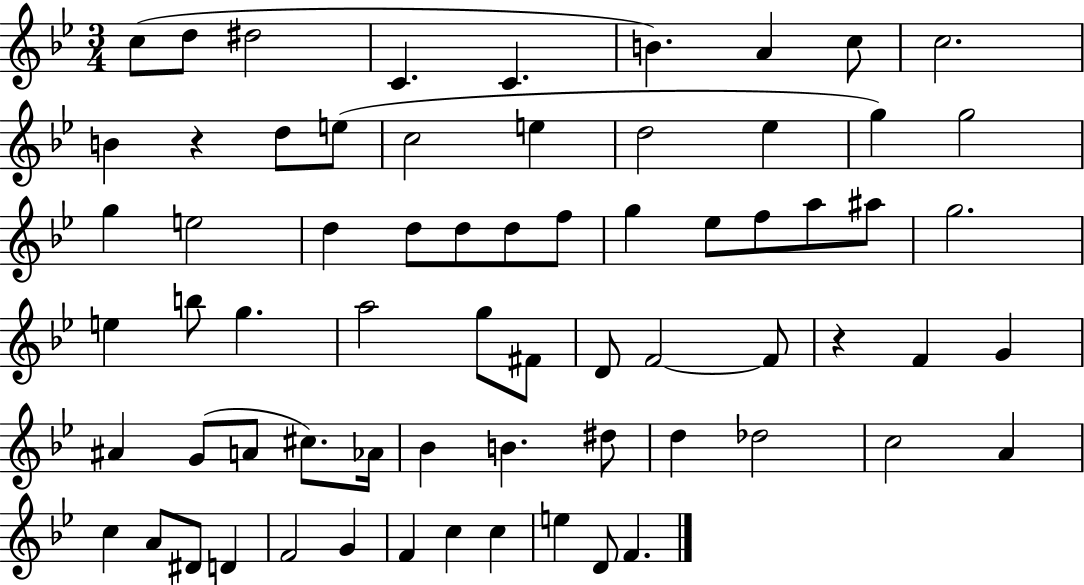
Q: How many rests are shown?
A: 2